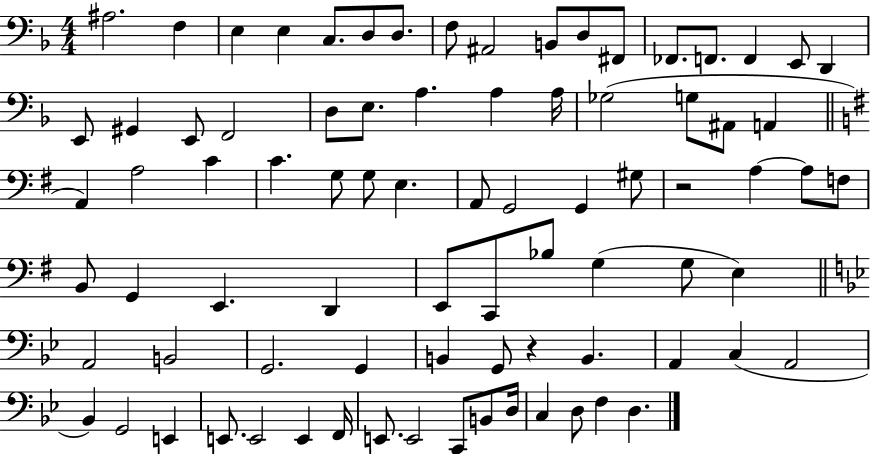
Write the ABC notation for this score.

X:1
T:
M:4/4
L:1/8
K:F clef=bass
^A,6 F,2 | E,2 E,2 C,3/2 D, D,3/2 | F, ^A,,4 =B,, D, ^F,, | _F,,3/2 =F,,3/2 =F,,2 E,, D,,2 |
E,, ^G,,2 E,, F,,4 | D, E,3/2 A,3 A,2 A,/2 | (_G,4 =G, ^A,, =A,,2 ||
K:G clef=bass
A,,2) A,4 C2 | C3 G, G, E,3 | A,, G,,4 G,,2 ^G, | z4 A,2- A, =F, |
B,, G,,2 E,,3 D,,2 | E,, C,, _B, (G,2 G, E,2) ||
K:Bb clef=bass
A,,4 =B,,4 | G,,6 G,,2 | =B,,2 G,, z2 =B,,3 | A,,2 (C,2 A,,4 |
B,,2) G,,4 =E,,2 | =E,,3/2 =E,,4 =E,,2 F,,/2 | =E,,3/2 =E,,4 C,, =B,, D,/2 | C,2 D, F,2 D,3 |]